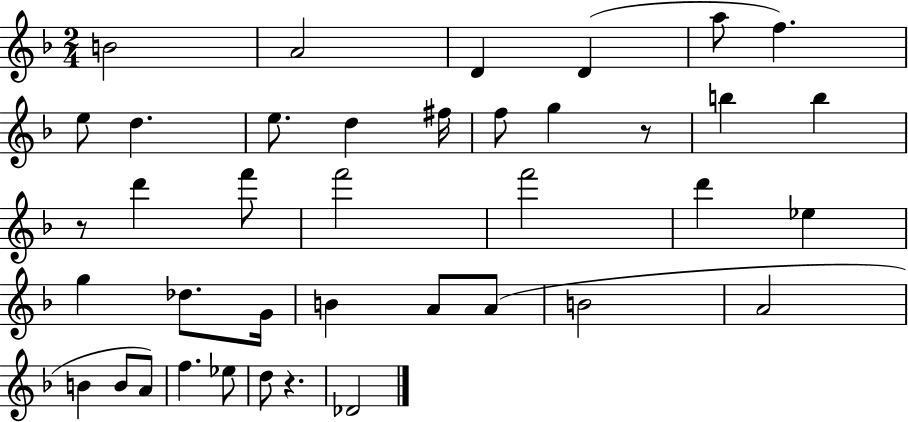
X:1
T:
M:2/4
L:1/8
K:F
=B4 | A4 | D2 (D2 | a f3) |
e d3 | e3/2 d2 ^f/2 | f g2 z | =b2 =b2 |
z d'2 f' | f'4 | f'4 | d'2 _e2 |
g2 _d3/2 G/2 | =B2 A (A | =B4 | A4 |
=B2 =B A) | f3 _e | d z3 | _D4 |]